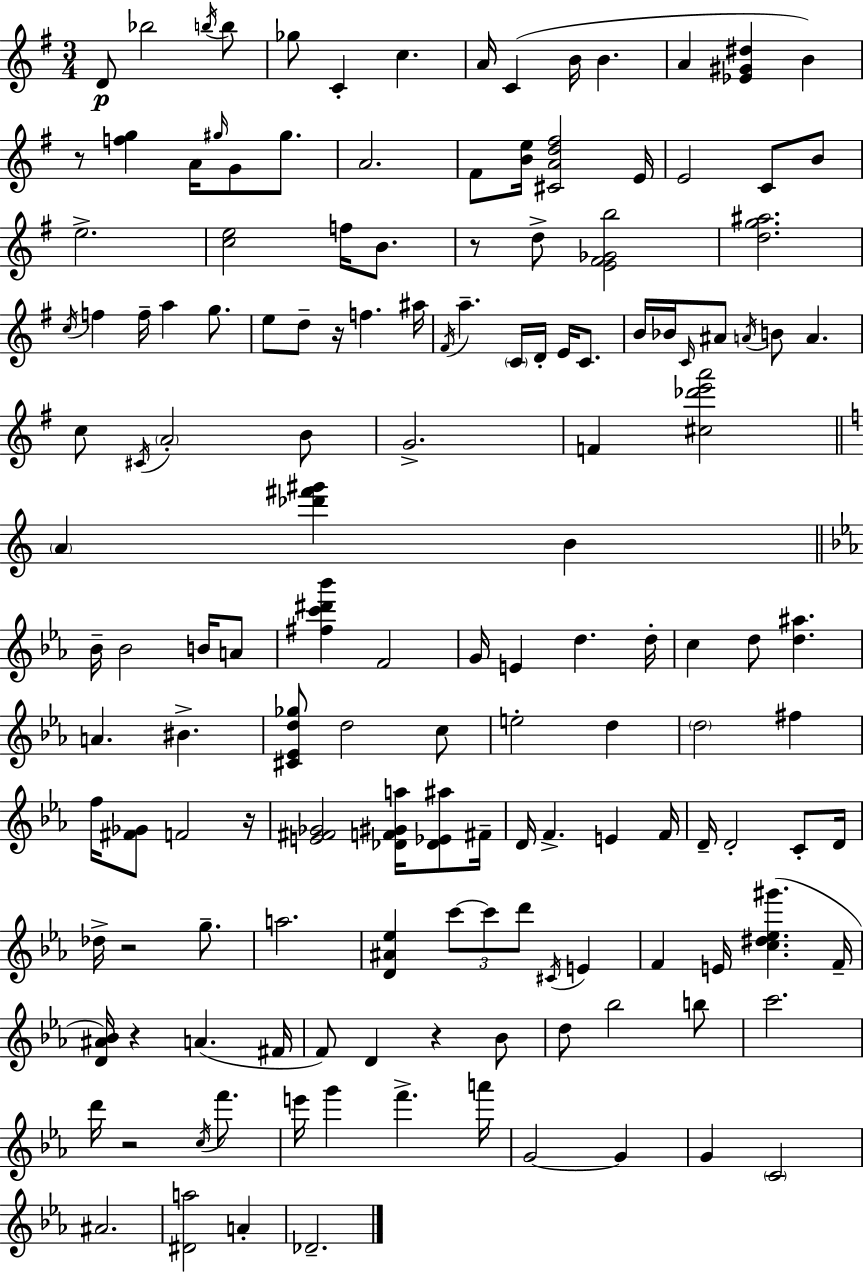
{
  \clef treble
  \numericTimeSignature
  \time 3/4
  \key e \minor
  d'8\p bes''2 \acciaccatura { b''16 } b''8 | ges''8 c'4-. c''4. | a'16 c'4( b'16 b'4. | a'4 <ees' gis' dis''>4 b'4) | \break r8 <f'' g''>4 a'16 \grace { gis''16 } g'8 gis''8. | a'2. | fis'8 <b' e''>16 <cis' a' d'' fis''>2 e'16 | e'2 c'8 b'8 | \break e''2.-> | <c'' e''>2 f''16 b'8. | r8 d''8-> <e' fis' ges' b''>2 | <d'' g'' ais''>2. | \break \acciaccatura { c''16 } f''4 f''16-- a''4 g''8. | e''8 d''8-- r16 f''4. ais''16 | \acciaccatura { fis'16 } a''4.-- \parenthesize c'16 d'16-. e'16 c'8. | b'16 bes'16 \grace { c'16 } ais'8 \acciaccatura { a'16 } b'8 a'4. | \break c''8 \acciaccatura { cis'16 } \parenthesize a'2-. b'8 | g'2.-> | f'4 <cis'' des''' e''' a'''>2 | \bar "||" \break \key c \major \parenthesize a'4 <des''' fis''' gis'''>4 b'4 | \bar "||" \break \key c \minor bes'16-- bes'2 b'16 a'8 | <fis'' c''' dis''' bes'''>4 f'2 | g'16 e'4 d''4. d''16-. | c''4 d''8 <d'' ais''>4. | \break a'4. bis'4.-> | <cis' ees' d'' ges''>8 d''2 c''8 | e''2-. d''4 | \parenthesize d''2 fis''4 | \break f''16 <fis' ges'>8 f'2 r16 | <e' fis' ges'>2 <des' f' gis' a''>16 <des' ees' ais''>8 fis'16-- | d'16 f'4.-> e'4 f'16 | d'16-- d'2-. c'8-. d'16 | \break des''16-> r2 g''8.-- | a''2. | <d' ais' ees''>4 \tuplet 3/2 { c'''8~ c'''8 d'''8 } \acciaccatura { cis'16 } e'4 | f'4 e'16 <c'' dis'' ees'' gis'''>4.( f'16-- | \break <d' ais' bes'>16) r4 a'4.( fis'16 | f'8) d'4 r4 bes'8 | d''8 bes''2 b''8 | c'''2. | \break d'''16 r2 \acciaccatura { c''16 } f'''8. | e'''16 g'''4 f'''4.-> a'''16 | g'2~ g'4 | g'4 \parenthesize c'2 | \break ais'2. | <dis' a''>2 a'4-. | des'2.-- | \bar "|."
}